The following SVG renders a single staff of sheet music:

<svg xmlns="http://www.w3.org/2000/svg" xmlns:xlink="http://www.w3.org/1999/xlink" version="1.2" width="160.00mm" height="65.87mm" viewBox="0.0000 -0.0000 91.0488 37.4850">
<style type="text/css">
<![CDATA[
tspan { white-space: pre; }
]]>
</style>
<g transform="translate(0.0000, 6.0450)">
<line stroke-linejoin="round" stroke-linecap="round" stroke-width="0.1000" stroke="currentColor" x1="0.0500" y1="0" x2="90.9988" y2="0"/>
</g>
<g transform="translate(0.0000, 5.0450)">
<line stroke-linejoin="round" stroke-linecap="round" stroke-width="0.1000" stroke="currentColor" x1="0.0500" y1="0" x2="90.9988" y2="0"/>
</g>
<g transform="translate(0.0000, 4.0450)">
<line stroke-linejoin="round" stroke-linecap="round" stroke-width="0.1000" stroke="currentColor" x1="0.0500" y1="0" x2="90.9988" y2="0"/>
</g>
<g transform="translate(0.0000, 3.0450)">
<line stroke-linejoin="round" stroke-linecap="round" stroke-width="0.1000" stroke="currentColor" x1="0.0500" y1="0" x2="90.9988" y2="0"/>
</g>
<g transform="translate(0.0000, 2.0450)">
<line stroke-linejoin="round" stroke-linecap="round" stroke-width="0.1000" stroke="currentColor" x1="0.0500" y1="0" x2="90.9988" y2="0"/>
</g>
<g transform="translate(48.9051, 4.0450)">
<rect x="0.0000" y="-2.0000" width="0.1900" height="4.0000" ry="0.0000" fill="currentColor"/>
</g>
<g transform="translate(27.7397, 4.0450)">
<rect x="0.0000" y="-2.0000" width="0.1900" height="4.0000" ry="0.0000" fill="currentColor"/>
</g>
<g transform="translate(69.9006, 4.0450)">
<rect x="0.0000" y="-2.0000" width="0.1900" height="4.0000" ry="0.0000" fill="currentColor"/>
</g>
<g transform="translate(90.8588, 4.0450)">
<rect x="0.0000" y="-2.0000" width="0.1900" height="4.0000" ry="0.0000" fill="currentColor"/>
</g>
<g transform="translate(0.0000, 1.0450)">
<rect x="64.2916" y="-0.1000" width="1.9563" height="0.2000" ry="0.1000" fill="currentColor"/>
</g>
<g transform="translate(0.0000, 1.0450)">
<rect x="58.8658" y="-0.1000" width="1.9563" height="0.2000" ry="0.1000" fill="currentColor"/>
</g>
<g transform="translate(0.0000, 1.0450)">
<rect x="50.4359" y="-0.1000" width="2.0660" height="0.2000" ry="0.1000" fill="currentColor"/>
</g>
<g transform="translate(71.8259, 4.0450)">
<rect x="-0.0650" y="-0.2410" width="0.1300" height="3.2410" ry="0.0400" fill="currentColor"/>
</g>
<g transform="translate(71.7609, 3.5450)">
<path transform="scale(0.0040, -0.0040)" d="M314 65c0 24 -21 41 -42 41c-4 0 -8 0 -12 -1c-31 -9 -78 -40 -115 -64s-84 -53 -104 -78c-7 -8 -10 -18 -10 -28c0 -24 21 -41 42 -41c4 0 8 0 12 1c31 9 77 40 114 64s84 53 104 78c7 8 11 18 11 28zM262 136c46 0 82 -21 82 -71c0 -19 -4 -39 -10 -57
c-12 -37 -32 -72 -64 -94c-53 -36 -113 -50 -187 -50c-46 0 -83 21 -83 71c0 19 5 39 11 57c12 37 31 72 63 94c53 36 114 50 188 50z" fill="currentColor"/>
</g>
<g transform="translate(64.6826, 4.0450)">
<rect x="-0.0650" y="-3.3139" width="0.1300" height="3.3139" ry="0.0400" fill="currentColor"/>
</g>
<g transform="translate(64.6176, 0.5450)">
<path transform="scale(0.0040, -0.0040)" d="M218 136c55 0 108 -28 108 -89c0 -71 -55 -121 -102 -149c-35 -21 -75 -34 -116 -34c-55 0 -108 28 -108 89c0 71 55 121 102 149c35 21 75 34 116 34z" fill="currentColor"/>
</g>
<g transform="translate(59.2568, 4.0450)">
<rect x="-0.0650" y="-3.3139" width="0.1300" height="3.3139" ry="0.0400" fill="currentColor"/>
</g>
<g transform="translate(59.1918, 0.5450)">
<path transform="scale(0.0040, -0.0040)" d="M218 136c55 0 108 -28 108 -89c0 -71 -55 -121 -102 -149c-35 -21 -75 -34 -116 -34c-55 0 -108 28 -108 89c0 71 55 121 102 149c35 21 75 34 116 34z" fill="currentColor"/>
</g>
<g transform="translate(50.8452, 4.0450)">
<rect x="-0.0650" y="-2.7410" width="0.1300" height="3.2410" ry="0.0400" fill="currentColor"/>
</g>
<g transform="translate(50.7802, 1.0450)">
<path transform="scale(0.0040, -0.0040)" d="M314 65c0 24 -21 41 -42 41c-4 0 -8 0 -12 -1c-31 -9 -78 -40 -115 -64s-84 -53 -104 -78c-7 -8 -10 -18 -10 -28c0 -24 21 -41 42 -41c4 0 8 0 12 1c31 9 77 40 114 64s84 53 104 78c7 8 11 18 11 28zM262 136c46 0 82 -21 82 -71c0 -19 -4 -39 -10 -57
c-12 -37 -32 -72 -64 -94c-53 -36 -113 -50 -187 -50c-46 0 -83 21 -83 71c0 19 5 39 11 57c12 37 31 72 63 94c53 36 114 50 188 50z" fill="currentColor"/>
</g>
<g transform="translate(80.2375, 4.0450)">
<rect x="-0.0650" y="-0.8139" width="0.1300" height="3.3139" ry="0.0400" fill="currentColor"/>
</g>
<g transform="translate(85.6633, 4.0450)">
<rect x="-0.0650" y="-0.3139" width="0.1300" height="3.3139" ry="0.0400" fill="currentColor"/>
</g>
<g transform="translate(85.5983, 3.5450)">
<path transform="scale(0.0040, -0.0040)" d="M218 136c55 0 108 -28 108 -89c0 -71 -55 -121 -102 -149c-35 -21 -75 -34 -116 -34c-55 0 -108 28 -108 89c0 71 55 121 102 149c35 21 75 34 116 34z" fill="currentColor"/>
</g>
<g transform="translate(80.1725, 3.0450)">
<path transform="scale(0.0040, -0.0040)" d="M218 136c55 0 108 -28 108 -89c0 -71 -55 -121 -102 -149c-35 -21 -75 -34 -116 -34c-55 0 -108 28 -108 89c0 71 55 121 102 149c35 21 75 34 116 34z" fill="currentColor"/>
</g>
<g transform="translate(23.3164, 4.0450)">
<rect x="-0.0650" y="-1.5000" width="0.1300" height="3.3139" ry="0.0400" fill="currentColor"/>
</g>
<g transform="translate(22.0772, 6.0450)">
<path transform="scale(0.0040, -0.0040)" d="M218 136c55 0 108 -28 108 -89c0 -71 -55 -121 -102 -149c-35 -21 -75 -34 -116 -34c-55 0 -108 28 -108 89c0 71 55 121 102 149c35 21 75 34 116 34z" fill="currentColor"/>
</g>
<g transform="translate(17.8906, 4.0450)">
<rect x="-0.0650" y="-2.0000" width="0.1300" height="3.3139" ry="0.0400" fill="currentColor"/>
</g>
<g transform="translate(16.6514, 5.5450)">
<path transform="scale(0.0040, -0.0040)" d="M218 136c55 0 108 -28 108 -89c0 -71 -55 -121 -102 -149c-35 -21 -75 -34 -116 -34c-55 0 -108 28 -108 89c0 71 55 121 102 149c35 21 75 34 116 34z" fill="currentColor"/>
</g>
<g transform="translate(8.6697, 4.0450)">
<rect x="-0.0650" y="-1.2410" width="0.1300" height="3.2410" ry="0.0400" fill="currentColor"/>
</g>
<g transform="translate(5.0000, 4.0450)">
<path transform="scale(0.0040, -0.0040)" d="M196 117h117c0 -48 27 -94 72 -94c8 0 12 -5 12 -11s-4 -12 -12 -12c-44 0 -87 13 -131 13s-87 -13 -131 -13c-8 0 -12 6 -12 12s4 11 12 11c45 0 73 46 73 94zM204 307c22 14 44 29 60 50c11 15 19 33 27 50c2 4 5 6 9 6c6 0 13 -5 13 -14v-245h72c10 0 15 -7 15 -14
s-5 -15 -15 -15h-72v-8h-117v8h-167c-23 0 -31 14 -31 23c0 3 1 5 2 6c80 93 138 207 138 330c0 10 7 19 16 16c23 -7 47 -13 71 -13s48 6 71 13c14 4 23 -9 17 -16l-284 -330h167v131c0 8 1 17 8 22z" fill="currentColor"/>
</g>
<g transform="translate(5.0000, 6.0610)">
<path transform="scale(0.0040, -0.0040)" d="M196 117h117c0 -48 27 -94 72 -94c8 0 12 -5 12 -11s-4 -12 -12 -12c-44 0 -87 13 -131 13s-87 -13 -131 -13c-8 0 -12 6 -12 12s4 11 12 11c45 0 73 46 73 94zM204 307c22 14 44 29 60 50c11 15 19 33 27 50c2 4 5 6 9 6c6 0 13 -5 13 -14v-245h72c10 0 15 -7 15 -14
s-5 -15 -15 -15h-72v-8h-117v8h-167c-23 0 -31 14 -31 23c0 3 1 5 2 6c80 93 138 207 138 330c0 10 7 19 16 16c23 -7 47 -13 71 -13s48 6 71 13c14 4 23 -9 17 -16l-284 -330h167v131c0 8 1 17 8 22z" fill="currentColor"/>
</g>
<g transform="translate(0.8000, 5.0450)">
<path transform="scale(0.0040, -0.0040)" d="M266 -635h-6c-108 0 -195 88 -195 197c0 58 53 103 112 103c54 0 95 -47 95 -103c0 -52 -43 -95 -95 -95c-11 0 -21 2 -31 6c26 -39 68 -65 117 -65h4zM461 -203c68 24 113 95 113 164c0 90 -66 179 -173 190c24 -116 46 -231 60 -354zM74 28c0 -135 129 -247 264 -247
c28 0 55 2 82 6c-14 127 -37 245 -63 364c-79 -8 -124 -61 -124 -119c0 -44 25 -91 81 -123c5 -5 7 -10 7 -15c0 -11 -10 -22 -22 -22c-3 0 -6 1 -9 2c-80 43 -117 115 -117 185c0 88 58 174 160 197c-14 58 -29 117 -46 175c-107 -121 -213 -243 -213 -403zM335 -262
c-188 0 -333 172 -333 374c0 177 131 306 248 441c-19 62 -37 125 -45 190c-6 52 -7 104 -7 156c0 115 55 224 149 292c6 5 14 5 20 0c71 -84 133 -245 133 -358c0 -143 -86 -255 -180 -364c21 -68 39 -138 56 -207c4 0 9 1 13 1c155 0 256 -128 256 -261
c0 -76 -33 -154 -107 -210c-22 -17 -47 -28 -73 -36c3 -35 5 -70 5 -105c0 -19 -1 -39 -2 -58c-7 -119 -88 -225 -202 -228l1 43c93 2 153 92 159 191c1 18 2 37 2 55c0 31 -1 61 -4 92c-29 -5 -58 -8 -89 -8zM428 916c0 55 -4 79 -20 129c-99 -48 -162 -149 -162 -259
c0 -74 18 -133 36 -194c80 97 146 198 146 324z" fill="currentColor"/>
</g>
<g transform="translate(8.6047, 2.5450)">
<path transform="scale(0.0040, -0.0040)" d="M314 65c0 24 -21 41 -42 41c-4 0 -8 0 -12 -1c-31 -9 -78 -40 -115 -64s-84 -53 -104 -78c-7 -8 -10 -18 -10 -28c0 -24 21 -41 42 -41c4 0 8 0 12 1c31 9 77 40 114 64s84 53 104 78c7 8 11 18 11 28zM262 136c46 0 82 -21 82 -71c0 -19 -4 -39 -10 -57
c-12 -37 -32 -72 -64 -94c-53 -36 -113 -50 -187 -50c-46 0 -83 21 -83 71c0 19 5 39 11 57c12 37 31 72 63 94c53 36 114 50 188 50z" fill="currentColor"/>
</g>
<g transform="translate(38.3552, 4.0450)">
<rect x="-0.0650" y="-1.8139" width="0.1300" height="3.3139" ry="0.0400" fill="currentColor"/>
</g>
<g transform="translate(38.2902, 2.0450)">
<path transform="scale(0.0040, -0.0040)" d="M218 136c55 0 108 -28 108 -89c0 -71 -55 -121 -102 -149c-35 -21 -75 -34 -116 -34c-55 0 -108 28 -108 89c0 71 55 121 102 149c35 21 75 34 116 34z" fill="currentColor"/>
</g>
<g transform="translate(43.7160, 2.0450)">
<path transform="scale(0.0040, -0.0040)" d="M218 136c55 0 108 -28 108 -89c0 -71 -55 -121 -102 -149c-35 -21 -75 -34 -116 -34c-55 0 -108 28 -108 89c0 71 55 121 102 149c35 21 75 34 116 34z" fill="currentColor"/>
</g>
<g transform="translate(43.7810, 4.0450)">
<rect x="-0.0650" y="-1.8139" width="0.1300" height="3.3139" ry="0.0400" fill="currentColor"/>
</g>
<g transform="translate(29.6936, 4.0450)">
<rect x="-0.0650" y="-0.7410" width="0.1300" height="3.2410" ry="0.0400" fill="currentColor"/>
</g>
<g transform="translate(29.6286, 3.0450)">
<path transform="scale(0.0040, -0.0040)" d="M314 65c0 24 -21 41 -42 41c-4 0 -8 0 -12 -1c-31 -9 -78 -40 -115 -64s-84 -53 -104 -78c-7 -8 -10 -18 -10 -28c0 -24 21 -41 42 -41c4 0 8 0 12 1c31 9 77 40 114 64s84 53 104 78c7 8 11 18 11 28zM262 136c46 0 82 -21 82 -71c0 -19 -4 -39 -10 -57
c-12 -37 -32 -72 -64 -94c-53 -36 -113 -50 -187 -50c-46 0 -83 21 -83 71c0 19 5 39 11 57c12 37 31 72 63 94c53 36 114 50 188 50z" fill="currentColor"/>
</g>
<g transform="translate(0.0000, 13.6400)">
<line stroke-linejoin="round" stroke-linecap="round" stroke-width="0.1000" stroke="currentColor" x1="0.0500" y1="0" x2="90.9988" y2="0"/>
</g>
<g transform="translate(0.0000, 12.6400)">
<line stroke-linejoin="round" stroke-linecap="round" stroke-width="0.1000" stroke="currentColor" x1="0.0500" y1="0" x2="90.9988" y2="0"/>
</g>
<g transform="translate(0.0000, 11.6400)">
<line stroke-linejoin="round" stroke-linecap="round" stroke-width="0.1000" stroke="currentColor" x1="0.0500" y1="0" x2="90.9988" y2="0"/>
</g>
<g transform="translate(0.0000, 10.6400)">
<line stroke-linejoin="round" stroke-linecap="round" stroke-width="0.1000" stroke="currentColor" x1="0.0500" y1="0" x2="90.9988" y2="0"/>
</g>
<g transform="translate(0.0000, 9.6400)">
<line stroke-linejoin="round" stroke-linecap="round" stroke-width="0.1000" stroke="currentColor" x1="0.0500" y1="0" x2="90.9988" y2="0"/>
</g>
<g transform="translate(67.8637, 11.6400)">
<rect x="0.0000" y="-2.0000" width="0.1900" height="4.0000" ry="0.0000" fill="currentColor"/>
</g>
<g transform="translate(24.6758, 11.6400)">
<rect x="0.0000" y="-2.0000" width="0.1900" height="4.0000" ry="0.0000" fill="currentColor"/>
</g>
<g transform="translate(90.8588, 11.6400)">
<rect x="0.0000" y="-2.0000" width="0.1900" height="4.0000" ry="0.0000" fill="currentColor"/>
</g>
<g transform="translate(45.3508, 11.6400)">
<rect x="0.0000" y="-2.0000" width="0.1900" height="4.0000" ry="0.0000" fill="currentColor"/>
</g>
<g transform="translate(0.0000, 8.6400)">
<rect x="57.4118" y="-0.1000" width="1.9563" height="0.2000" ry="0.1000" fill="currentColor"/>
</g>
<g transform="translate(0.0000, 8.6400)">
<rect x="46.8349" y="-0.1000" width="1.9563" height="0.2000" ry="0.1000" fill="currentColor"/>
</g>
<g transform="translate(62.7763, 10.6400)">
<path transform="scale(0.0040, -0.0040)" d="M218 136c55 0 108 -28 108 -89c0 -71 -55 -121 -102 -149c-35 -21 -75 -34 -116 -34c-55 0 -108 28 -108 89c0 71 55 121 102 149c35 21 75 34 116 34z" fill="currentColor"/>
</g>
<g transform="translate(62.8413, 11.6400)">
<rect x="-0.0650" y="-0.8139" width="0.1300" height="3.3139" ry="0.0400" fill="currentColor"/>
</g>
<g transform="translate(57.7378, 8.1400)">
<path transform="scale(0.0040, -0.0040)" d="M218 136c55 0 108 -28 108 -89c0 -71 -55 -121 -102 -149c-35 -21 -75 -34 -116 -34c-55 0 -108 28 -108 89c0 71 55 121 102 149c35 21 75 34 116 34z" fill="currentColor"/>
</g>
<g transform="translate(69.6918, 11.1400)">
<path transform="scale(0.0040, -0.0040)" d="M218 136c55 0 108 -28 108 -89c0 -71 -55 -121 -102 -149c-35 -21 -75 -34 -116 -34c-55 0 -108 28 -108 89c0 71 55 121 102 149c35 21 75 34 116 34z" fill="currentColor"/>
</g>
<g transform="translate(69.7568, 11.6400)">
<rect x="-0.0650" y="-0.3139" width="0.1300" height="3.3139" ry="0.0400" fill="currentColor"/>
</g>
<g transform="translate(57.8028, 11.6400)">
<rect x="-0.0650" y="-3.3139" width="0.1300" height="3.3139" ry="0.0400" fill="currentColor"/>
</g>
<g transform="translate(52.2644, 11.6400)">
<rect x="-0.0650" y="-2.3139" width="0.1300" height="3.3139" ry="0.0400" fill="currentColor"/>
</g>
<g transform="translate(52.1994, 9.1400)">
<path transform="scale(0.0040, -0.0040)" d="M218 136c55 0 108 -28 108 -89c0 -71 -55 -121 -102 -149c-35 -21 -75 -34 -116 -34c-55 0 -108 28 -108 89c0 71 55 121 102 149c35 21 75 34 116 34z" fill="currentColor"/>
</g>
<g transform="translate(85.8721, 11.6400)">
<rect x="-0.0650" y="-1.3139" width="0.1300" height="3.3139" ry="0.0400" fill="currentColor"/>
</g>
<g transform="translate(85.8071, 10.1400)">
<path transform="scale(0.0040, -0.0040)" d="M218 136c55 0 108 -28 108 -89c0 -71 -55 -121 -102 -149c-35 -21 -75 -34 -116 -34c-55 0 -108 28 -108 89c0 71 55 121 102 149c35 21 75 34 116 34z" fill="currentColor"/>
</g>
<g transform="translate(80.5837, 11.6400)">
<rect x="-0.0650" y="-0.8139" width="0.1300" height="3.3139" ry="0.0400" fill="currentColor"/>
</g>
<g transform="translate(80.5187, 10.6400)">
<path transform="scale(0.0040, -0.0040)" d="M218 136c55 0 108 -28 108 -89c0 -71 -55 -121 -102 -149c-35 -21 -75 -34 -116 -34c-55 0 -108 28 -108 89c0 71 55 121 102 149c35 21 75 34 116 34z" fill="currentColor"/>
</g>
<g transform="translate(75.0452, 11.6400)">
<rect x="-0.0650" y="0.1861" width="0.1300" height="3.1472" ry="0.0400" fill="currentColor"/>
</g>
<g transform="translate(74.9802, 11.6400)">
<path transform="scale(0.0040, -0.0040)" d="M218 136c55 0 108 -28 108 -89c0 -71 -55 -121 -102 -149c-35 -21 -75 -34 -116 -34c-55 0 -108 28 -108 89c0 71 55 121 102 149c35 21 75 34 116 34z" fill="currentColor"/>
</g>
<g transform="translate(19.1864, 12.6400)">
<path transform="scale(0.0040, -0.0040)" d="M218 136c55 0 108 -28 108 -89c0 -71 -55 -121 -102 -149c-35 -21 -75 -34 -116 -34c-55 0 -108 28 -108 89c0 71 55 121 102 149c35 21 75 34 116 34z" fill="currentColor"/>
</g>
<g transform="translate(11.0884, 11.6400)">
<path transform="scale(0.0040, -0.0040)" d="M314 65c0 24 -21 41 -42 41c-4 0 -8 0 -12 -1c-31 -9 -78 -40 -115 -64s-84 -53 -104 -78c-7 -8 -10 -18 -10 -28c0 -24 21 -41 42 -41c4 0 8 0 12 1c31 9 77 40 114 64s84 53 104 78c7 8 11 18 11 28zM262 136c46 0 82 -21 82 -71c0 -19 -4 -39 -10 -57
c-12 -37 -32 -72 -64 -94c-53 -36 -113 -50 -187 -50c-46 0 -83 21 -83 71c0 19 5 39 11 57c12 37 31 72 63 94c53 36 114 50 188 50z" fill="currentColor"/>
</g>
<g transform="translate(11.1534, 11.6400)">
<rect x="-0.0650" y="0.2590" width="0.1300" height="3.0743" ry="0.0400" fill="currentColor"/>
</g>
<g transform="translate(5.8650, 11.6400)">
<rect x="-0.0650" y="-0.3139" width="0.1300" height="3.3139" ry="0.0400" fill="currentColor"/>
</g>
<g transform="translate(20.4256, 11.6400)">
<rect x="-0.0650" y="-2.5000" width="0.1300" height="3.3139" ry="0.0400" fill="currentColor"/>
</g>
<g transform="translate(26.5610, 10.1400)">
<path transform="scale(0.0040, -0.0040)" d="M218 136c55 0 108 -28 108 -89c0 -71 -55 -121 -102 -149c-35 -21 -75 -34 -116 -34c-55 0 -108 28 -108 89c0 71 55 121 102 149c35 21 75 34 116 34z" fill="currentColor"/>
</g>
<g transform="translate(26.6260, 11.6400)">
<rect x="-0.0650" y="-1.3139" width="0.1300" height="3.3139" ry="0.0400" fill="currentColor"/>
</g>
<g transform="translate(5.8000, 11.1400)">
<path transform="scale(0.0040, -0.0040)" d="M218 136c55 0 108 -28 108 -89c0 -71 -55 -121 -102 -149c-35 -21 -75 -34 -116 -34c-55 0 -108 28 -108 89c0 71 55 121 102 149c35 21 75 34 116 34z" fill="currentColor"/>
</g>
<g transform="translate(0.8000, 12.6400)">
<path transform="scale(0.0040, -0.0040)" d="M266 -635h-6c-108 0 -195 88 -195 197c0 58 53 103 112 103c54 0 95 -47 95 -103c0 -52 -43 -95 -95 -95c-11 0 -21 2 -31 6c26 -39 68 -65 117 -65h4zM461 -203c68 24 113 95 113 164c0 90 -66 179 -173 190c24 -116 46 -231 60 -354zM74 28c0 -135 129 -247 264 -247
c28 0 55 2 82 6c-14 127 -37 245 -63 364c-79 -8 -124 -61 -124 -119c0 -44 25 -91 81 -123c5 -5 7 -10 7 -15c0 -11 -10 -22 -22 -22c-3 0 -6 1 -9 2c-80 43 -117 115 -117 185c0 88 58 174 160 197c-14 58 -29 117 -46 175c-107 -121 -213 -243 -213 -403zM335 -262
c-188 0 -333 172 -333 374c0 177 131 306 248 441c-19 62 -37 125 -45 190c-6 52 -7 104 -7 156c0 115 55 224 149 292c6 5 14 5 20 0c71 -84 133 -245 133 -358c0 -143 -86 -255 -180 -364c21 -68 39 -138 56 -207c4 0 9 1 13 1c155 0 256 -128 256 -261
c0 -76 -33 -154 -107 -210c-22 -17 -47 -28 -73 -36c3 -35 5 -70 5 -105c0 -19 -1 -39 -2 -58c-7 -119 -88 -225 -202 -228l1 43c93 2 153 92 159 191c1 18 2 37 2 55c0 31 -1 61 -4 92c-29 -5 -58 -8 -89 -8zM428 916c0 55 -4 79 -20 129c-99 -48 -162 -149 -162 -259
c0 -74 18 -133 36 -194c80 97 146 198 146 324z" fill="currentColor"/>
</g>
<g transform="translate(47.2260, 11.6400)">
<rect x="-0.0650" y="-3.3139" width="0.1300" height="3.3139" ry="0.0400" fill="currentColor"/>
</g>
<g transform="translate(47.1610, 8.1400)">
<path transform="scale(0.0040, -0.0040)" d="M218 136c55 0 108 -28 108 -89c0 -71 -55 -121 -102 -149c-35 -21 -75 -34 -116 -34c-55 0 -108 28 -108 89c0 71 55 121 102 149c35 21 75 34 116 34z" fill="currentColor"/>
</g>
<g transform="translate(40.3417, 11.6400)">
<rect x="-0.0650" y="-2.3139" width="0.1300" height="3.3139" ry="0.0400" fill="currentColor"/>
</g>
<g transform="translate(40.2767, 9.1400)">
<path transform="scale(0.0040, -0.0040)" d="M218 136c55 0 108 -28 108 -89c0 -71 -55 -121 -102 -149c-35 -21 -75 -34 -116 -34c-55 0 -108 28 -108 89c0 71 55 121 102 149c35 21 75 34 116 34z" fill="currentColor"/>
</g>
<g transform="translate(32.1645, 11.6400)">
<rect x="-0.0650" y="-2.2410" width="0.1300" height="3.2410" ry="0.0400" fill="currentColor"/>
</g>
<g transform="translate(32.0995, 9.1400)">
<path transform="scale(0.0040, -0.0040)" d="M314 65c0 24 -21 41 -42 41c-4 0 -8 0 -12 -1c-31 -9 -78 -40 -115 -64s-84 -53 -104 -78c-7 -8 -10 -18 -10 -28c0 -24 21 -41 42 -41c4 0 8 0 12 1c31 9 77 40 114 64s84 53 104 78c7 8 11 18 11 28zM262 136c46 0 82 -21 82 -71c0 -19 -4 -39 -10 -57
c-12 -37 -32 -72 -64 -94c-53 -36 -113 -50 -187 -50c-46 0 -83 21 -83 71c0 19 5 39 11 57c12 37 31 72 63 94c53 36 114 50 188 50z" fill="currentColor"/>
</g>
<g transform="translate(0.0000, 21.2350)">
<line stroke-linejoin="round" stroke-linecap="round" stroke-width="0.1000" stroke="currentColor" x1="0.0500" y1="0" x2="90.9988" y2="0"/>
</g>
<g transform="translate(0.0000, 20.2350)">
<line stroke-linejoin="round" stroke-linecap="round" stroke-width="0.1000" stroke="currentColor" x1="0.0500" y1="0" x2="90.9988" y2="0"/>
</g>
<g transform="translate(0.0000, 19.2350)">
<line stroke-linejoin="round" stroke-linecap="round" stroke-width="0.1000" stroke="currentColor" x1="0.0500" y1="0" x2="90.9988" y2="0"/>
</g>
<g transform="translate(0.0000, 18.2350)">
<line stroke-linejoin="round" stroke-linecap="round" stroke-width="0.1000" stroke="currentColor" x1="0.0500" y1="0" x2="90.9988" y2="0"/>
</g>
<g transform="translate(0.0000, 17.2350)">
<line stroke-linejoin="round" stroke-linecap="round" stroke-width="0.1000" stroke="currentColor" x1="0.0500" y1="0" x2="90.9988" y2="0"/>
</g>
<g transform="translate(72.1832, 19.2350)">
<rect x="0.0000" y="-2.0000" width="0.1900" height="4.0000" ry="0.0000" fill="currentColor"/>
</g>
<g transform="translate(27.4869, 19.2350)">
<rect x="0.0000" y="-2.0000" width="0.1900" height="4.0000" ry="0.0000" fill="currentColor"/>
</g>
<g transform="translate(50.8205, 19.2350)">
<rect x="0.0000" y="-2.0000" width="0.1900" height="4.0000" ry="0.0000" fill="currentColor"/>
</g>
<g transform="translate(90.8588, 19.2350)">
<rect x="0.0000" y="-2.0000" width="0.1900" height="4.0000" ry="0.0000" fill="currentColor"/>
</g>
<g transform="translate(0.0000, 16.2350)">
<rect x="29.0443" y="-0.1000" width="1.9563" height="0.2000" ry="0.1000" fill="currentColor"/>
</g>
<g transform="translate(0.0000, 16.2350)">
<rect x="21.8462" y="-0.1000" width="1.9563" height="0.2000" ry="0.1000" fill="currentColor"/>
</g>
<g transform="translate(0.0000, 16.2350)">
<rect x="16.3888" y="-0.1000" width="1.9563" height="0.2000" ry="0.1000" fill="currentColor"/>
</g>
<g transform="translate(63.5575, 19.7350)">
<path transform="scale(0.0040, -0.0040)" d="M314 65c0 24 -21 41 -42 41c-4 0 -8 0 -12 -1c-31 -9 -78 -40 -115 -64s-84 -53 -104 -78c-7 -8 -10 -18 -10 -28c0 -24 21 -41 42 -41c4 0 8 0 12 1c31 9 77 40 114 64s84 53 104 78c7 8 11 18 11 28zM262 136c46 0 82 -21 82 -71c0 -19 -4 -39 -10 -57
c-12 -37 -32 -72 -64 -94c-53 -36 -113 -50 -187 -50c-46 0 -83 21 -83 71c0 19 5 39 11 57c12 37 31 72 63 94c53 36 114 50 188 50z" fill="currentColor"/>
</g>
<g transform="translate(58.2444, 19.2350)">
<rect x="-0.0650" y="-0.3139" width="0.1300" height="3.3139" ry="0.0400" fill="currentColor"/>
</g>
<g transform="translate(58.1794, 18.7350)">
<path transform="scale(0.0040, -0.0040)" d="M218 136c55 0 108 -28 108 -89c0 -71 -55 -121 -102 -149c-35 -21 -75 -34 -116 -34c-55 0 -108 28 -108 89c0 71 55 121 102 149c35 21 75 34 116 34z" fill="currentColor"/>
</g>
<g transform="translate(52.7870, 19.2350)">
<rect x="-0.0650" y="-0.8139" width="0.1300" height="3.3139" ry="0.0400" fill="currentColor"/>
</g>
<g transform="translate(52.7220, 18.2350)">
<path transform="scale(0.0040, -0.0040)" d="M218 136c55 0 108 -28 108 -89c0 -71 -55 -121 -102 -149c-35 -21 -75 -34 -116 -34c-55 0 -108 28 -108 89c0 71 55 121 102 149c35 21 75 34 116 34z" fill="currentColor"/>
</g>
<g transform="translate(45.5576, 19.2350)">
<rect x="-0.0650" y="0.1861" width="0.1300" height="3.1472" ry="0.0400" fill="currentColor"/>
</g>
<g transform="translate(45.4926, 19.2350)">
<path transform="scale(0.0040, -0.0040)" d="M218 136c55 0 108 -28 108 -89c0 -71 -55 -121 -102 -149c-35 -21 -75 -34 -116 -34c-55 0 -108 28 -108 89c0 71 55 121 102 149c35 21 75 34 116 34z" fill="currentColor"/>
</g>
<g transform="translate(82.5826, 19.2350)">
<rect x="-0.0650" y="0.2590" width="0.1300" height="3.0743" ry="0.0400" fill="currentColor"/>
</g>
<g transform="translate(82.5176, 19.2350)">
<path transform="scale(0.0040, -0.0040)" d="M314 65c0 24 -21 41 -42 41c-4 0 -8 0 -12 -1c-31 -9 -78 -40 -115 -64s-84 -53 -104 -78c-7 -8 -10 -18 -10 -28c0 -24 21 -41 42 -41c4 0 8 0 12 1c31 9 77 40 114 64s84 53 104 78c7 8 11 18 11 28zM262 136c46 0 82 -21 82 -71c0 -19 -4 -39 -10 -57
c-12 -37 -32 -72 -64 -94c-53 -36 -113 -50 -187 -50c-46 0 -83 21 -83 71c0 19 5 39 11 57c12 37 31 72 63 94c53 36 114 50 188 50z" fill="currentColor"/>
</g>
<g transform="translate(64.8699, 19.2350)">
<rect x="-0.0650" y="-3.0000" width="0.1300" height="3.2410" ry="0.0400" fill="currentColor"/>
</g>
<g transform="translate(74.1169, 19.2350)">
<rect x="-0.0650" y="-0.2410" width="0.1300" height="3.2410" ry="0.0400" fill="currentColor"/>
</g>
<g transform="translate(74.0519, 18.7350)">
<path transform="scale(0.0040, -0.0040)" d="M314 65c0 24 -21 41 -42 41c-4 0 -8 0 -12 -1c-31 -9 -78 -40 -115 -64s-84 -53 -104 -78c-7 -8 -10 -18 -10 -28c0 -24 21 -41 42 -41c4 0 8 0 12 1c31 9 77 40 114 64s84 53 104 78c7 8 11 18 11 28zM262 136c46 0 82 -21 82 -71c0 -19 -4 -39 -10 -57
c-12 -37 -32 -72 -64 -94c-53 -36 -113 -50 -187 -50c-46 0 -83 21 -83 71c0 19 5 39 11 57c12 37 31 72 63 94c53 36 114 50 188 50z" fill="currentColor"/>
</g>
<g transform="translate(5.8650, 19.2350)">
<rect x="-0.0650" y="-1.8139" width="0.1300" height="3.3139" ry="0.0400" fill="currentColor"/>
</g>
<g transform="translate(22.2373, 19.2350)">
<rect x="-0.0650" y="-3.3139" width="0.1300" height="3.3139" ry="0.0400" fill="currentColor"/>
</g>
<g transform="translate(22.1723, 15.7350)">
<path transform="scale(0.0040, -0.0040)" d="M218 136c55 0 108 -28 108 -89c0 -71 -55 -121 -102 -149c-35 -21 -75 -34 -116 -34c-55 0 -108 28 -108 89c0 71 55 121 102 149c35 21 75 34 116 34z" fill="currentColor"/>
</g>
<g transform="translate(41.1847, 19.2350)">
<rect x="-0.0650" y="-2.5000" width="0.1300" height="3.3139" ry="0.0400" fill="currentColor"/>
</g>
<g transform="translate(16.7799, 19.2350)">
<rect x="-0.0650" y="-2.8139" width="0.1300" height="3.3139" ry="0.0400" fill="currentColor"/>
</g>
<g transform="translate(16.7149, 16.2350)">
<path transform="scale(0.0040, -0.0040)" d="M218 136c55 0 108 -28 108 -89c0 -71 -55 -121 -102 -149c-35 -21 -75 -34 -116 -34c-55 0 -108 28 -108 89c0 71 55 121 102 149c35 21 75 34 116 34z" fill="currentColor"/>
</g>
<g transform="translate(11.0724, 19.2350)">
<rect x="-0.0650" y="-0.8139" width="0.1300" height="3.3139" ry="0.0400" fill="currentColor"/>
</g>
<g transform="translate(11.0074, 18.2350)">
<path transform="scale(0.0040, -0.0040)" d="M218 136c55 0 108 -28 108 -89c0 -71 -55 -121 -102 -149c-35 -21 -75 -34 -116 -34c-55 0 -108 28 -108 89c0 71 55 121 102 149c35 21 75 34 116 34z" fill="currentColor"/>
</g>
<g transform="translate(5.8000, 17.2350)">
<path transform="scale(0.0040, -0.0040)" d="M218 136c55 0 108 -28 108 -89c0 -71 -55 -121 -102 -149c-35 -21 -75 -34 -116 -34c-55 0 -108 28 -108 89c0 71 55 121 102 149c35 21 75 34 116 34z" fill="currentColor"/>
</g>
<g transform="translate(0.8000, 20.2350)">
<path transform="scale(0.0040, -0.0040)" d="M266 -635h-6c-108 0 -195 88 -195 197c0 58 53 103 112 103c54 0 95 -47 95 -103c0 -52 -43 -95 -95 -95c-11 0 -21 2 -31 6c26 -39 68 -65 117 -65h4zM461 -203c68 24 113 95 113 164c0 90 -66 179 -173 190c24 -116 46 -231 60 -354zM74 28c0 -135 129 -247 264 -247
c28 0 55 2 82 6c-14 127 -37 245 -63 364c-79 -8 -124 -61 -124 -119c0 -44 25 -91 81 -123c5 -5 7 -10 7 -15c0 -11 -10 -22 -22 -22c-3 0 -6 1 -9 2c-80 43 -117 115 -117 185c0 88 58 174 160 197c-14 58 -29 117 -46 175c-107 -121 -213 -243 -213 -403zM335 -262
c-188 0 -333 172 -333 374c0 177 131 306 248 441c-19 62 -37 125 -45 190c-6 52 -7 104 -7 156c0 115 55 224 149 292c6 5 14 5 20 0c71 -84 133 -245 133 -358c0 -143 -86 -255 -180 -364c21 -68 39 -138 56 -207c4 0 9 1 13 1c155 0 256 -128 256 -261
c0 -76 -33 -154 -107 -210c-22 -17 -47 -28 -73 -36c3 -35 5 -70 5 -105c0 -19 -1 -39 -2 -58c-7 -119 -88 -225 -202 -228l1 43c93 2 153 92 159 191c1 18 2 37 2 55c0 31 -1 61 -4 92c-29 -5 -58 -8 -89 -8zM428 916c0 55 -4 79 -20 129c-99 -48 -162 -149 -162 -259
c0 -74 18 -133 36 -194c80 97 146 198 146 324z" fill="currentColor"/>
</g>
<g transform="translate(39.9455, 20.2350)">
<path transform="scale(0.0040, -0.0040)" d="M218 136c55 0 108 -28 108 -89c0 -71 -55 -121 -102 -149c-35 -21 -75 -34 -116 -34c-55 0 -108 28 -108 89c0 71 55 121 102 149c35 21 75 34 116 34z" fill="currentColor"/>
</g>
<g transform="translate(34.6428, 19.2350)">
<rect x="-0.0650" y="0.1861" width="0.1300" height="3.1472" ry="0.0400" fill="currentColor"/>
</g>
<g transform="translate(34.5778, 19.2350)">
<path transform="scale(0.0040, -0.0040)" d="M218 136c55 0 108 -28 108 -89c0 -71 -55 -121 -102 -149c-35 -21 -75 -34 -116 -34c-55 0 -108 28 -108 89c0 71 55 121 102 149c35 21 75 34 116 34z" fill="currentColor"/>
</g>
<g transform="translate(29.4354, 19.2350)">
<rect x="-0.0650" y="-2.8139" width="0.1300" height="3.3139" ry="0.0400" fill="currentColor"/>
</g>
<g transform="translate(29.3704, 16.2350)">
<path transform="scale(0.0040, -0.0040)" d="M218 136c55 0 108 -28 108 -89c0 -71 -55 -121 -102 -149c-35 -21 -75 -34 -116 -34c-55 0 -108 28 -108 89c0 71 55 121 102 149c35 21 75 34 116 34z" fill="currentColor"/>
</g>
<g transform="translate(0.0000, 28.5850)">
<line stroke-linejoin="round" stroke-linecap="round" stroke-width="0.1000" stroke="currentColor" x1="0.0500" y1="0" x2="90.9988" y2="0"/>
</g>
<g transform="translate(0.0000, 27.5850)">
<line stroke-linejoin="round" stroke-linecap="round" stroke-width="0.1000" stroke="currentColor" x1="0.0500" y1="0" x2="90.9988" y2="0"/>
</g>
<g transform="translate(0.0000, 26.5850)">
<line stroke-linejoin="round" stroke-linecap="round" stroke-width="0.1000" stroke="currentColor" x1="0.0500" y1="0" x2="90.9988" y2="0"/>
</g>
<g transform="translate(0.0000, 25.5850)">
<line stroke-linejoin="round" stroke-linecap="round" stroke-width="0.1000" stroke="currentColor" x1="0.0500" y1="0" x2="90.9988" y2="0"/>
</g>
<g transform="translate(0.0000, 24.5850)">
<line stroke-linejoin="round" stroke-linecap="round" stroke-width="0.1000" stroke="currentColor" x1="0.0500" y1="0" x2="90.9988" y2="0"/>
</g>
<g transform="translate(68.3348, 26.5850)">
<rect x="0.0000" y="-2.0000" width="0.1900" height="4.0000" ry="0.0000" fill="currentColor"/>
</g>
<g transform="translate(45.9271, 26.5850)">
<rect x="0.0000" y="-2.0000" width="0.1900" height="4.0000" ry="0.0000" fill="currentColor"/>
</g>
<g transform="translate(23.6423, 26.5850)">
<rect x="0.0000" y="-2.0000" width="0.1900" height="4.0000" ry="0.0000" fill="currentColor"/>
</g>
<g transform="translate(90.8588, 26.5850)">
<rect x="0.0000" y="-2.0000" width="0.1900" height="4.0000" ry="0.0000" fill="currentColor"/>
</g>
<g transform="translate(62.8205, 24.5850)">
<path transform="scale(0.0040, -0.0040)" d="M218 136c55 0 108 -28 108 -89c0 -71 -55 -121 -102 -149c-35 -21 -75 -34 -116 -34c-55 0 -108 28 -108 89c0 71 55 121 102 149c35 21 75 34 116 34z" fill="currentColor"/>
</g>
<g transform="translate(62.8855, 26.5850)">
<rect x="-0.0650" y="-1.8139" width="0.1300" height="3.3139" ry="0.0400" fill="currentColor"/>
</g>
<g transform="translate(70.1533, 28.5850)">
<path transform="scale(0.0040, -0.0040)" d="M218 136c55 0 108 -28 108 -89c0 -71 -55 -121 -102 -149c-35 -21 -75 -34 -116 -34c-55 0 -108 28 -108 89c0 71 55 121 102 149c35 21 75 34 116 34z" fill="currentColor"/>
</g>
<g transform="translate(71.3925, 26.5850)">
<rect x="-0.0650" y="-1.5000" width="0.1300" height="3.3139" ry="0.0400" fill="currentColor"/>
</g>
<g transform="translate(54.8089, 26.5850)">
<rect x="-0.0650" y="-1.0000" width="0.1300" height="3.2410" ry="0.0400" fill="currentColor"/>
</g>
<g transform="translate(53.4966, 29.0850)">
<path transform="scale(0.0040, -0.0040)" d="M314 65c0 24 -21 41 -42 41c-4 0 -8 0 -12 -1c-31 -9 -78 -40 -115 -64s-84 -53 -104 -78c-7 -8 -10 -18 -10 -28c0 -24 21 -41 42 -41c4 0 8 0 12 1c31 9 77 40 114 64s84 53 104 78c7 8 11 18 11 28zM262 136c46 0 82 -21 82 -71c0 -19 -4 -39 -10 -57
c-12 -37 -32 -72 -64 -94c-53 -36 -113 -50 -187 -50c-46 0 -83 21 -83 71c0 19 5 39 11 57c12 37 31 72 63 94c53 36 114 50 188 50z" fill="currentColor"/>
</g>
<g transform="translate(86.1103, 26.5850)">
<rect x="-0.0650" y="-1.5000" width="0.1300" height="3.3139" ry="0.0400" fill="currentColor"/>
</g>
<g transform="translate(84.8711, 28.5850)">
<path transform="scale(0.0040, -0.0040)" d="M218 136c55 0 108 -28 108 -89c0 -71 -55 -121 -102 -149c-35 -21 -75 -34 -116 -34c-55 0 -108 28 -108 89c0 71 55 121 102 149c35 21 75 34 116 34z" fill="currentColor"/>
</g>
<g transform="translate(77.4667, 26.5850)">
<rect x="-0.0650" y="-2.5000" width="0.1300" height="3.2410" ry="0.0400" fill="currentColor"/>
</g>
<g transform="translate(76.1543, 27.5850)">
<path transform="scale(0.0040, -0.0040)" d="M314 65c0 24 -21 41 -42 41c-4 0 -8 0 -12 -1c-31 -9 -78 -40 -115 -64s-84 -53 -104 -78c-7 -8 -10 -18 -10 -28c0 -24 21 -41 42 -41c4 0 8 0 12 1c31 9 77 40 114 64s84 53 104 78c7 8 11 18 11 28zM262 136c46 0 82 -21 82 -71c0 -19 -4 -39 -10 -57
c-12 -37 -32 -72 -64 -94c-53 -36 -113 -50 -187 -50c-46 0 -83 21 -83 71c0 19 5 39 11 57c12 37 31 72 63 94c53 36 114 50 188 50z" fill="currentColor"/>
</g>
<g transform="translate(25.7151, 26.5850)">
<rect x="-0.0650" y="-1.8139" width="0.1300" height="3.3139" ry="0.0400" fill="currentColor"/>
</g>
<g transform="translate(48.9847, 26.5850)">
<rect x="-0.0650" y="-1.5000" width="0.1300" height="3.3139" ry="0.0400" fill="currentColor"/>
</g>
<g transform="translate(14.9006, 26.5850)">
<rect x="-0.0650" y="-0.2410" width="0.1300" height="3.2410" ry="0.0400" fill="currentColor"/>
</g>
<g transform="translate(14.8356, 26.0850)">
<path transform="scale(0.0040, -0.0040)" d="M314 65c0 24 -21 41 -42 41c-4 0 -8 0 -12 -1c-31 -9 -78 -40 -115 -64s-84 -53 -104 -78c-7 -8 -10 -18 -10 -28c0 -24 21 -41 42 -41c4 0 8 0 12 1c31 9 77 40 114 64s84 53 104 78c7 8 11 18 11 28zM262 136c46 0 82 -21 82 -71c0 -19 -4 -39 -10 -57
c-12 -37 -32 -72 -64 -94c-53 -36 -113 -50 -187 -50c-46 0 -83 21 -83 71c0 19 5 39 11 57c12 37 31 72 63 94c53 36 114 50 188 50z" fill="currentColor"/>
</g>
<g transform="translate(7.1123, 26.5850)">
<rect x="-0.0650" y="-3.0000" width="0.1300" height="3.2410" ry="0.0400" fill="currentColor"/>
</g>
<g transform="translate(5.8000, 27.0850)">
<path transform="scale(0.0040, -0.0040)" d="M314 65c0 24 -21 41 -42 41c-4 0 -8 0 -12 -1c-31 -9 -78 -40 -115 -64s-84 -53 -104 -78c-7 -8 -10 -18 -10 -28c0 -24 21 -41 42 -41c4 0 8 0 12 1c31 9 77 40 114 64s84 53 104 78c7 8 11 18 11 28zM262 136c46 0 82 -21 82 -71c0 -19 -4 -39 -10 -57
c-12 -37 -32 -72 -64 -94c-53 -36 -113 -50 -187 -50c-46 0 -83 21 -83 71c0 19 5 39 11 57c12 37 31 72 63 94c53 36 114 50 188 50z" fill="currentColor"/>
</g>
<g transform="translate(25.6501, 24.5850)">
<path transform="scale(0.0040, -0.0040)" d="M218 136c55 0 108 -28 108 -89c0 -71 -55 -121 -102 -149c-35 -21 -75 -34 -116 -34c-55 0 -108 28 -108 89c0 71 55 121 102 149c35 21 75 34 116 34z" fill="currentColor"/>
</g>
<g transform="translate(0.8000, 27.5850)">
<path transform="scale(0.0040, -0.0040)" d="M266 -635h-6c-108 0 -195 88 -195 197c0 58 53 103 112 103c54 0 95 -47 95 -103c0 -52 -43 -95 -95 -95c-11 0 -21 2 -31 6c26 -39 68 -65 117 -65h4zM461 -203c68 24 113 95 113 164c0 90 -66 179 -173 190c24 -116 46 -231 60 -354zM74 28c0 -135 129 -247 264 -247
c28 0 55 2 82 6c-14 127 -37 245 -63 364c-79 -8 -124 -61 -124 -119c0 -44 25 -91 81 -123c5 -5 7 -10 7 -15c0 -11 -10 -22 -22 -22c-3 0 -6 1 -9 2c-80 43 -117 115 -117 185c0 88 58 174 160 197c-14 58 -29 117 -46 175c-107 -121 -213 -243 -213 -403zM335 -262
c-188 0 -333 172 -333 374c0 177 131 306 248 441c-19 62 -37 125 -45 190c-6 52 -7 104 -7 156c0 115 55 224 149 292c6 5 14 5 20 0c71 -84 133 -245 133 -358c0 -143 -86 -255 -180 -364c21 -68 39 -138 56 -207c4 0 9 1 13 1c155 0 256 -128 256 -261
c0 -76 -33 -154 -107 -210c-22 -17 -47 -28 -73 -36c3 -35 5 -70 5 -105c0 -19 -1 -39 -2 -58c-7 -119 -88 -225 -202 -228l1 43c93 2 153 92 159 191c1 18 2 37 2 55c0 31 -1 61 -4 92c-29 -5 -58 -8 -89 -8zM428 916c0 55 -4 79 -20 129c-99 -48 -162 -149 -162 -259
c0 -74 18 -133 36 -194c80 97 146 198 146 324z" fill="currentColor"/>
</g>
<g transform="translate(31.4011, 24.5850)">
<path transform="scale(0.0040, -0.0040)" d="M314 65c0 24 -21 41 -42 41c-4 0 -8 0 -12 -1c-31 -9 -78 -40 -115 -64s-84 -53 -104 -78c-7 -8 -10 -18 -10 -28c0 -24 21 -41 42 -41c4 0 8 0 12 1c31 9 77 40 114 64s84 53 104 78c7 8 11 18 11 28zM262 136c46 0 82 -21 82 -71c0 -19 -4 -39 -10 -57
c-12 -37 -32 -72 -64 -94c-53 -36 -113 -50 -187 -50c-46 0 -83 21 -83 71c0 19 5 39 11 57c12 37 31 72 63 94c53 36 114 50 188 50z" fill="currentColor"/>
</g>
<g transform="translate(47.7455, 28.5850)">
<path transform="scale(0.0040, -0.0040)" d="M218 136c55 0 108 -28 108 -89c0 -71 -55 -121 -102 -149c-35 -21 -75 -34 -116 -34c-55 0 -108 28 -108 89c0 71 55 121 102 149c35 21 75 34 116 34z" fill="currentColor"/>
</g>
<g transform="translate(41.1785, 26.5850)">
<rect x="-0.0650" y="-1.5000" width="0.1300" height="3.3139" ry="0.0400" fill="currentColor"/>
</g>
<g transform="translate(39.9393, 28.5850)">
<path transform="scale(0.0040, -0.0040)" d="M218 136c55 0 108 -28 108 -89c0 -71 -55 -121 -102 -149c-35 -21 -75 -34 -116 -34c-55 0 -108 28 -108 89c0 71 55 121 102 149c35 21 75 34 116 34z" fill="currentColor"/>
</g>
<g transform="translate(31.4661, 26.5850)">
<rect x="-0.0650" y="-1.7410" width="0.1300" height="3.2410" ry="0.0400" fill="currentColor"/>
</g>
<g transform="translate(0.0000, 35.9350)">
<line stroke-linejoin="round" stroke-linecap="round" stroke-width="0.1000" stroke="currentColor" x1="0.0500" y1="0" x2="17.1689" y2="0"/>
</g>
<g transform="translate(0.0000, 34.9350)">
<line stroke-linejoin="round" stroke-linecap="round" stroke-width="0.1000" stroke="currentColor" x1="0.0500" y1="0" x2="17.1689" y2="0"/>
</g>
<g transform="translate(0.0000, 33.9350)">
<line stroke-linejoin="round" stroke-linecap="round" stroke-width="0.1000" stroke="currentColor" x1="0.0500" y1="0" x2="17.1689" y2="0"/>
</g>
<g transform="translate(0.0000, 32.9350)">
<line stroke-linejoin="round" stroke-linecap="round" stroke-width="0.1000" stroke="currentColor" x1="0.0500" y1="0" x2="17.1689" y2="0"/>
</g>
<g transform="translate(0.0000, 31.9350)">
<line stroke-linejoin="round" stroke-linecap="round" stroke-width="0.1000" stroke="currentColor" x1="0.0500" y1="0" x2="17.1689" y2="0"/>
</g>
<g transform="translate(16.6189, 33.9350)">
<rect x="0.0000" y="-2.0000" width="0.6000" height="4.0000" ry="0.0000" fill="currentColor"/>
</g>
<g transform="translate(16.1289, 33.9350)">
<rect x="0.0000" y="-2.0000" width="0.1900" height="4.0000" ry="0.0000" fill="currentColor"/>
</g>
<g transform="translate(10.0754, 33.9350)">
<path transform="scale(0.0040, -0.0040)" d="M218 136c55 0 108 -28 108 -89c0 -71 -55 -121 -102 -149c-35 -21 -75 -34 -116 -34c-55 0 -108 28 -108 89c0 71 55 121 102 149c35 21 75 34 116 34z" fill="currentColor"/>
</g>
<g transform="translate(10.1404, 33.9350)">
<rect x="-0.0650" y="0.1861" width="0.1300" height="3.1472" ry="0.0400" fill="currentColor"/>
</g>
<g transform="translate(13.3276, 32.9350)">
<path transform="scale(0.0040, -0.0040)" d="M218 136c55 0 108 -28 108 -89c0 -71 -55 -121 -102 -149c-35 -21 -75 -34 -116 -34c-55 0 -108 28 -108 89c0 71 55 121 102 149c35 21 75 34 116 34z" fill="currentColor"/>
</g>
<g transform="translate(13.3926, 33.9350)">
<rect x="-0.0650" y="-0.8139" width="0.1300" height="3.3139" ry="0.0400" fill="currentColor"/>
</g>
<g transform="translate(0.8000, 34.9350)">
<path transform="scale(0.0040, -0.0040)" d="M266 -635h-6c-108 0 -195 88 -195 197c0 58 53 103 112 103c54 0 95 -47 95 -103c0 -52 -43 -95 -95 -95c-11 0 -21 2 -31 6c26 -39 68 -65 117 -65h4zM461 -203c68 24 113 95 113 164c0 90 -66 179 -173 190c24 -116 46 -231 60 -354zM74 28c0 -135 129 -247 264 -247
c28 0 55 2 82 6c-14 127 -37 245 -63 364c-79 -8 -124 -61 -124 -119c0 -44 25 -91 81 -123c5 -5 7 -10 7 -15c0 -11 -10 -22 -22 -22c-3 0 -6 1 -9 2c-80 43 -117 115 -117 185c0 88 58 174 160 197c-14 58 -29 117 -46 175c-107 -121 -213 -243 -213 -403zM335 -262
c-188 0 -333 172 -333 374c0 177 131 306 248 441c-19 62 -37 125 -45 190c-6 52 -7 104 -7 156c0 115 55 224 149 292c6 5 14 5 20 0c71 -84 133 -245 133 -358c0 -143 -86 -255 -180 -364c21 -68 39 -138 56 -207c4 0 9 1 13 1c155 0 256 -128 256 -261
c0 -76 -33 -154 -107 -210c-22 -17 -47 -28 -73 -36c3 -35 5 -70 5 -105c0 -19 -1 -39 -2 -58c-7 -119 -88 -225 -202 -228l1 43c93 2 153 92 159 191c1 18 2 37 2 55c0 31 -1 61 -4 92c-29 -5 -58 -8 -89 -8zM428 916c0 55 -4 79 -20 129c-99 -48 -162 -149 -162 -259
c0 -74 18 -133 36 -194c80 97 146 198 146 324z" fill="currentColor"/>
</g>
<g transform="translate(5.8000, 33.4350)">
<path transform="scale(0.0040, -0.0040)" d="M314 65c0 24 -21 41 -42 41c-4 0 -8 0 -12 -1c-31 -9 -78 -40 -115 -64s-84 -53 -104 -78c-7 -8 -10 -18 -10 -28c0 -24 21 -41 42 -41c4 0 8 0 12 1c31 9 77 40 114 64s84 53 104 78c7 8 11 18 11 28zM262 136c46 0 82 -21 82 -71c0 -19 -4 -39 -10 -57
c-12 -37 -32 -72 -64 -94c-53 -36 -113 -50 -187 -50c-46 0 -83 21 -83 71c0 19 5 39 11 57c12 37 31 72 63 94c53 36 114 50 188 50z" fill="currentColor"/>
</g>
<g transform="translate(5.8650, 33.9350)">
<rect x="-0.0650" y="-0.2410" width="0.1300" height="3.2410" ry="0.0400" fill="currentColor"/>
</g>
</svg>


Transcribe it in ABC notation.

X:1
T:
M:4/4
L:1/8
K:C
e4 F2 E2 | d4 f2 f2 | a4 b2 b2 | c4 d2 c2 |
c2 B4 G2 | e2 g4 g2 | b2 g2 b2 d2 | c2 B2 d2 e2 |
f2 d2 a2 b2 | a2 B2 G2 B2 | d2 c2 A4 | c4 B4 |
A4 c4 | f2 f4 E2 | E2 D4 f2 | E2 G4 E2 |
c4 B2 d2 |]